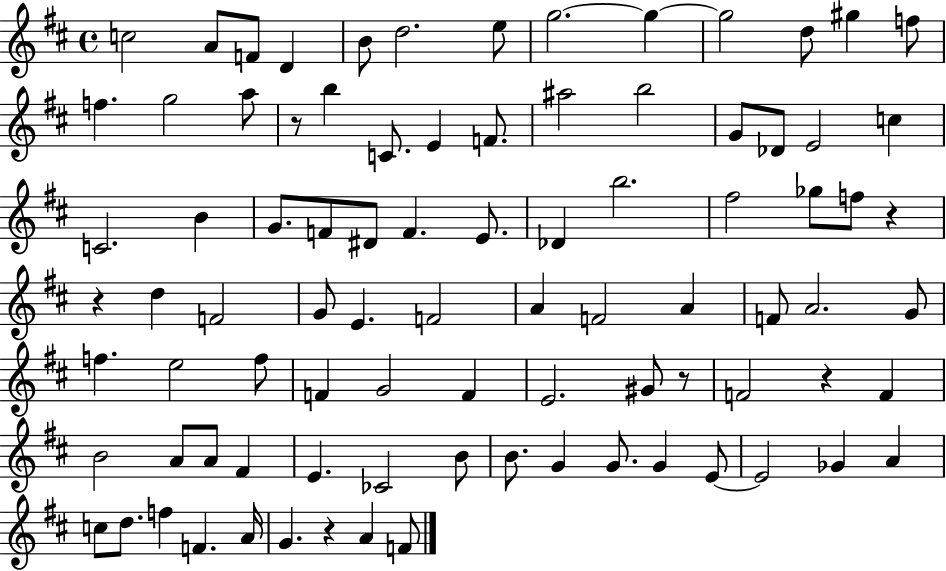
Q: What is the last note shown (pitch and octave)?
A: F4